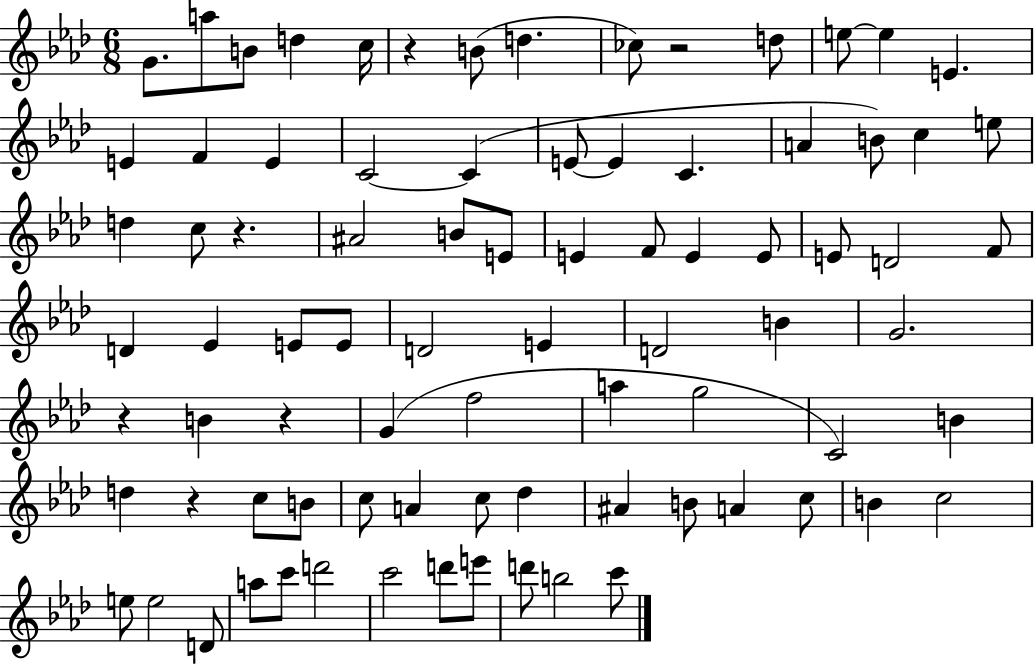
G4/e. A5/e B4/e D5/q C5/s R/q B4/e D5/q. Cb5/e R/h D5/e E5/e E5/q E4/q. E4/q F4/q E4/q C4/h C4/q E4/e E4/q C4/q. A4/q B4/e C5/q E5/e D5/q C5/e R/q. A#4/h B4/e E4/e E4/q F4/e E4/q E4/e E4/e D4/h F4/e D4/q Eb4/q E4/e E4/e D4/h E4/q D4/h B4/q G4/h. R/q B4/q R/q G4/q F5/h A5/q G5/h C4/h B4/q D5/q R/q C5/e B4/e C5/e A4/q C5/e Db5/q A#4/q B4/e A4/q C5/e B4/q C5/h E5/e E5/h D4/e A5/e C6/e D6/h C6/h D6/e E6/e D6/e B5/h C6/e